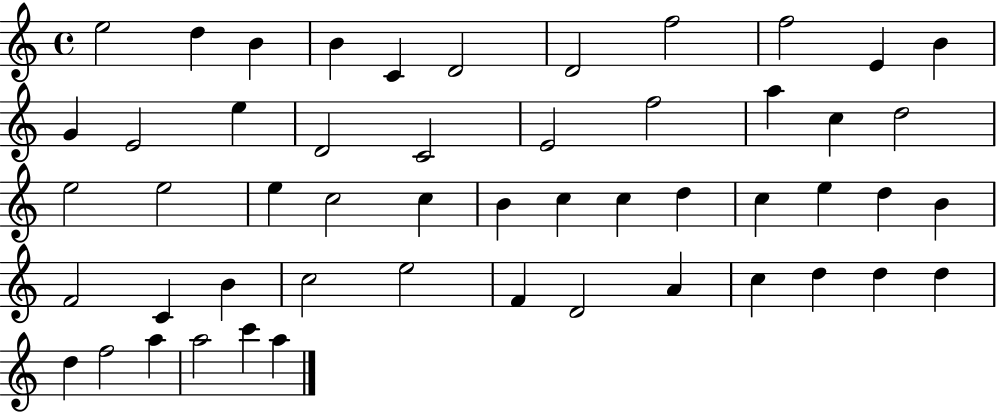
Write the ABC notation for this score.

X:1
T:
M:C
L:1/8
K:C
e4 d2 B2 | B2 C2 D4 | D4 f4 | f4 E2 B2 |
G2 E4 e2 | D4 C4 | E4 f4 | a2 c2 d4 |
e4 e4 | e2 c4 c2 | B2 c2 c2 d2 | c2 e2 d2 B2 |
F4 C2 B2 | c4 e4 | F2 D4 A2 | c2 d2 d2 d2 |
d2 f4 a2 | a4 c'2 a2 |]